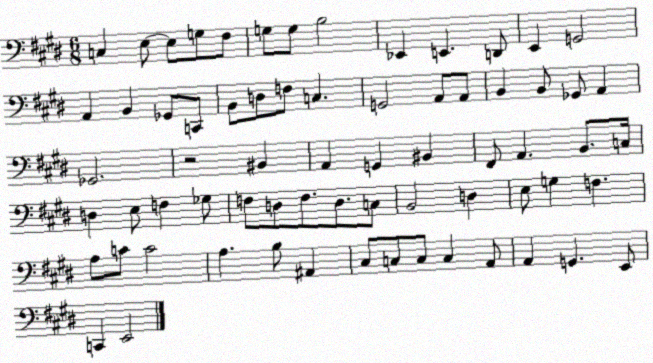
X:1
T:
M:6/8
L:1/8
K:E clef=bass
=C,2 E,- E, =G, F, | =G, =G, B,4 | _E,,2 =E,,3 =D,, | E,,2 =G,,4 |
A,,2 B,,2 _G,, =C,, | B,, =D, =F, =C,3 | =G,,4 A,, A,, | B,,2 B,, _G,, A,,2 |
_G,,6 | z4 ^B,,2 | A,,2 =G,,2 ^B,,2 | F,, A,,3 B,,3/2 =C,/2 |
=D,2 E, =F,2 _G, | =F, =D, =F,3/2 =D,3/2 =C, | B,,4 =D,2 | E, =G,2 =F,3 |
A, =C =C4 | A,3 B, ^A,,2 | C, =C, =C, =C,2 A,, | A,,2 =G,,3 E,, |
=C,,2 E,,4 |]